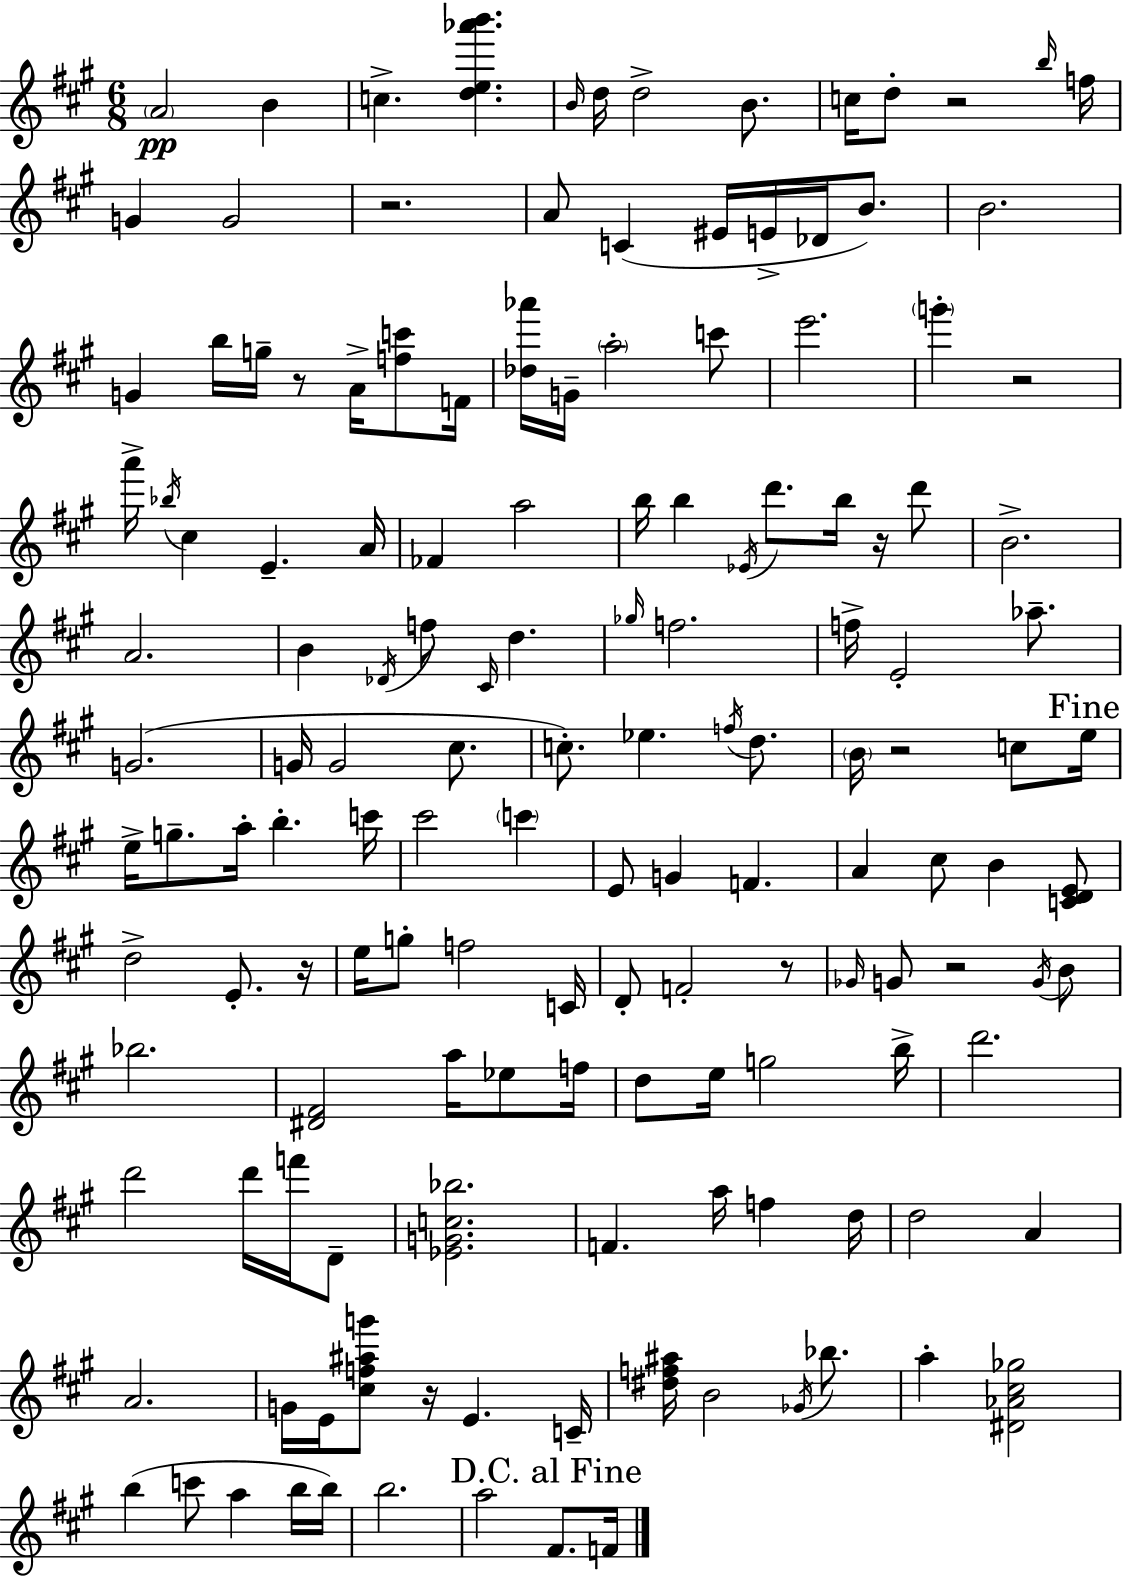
A4/h B4/q C5/q. [D5,E5,Ab6,B6]/q. {B4/s} D5/s D5/h B4/e. C5/s D5/e R/h {B5/s} F5/s G4/q G4/h R/h. A4/e C4/q E#4/s E4/s Db4/s B4/e. B4/h. G4/q B5/s G5/s R/e A4/s [F5,C6]/e F4/s [Db5,Ab6]/s G4/s A5/h C6/e E6/h. G6/q R/h A6/s {Bb5/s} C#5/q E4/q. A4/s Fb4/q A5/h B5/s B5/q {Eb4/s} D6/e. B5/s R/s D6/e B4/h. A4/h. B4/q {Db4/s} F5/e {C#4/s} D5/q. {Gb5/s} F5/h. F5/s E4/h Ab5/e. G4/h. G4/s G4/h C#5/e. C5/e. Eb5/q. {F5/s} D5/e. B4/s R/h C5/e E5/s E5/s G5/e. A5/s B5/q. C6/s C#6/h C6/q E4/e G4/q F4/q. A4/q C#5/e B4/q [C4,D4,E4]/e D5/h E4/e. R/s E5/s G5/e F5/h C4/s D4/e F4/h R/e {Gb4/s} G4/e R/h {G4/s} B4/e Bb5/h. [D#4,F#4]/h A5/s Eb5/e F5/s D5/e E5/s G5/h B5/s D6/h. D6/h D6/s F6/s D4/e [Eb4,G4,C5,Bb5]/h. F4/q. A5/s F5/q D5/s D5/h A4/q A4/h. G4/s E4/s [C#5,F5,A#5,G6]/e R/s E4/q. C4/s [D#5,F5,A#5]/s B4/h {Gb4/s} Bb5/e. A5/q [D#4,Ab4,C#5,Gb5]/h B5/q C6/e A5/q B5/s B5/s B5/h. A5/h F#4/e. F4/s